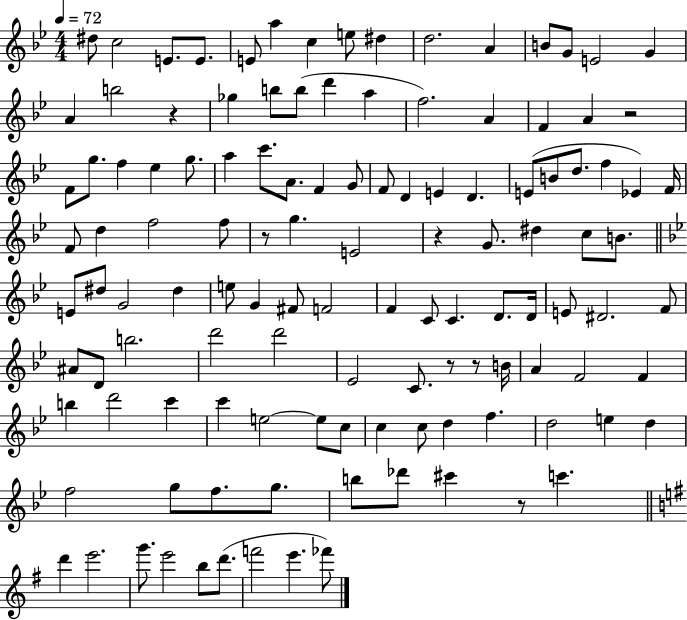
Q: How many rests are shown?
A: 7